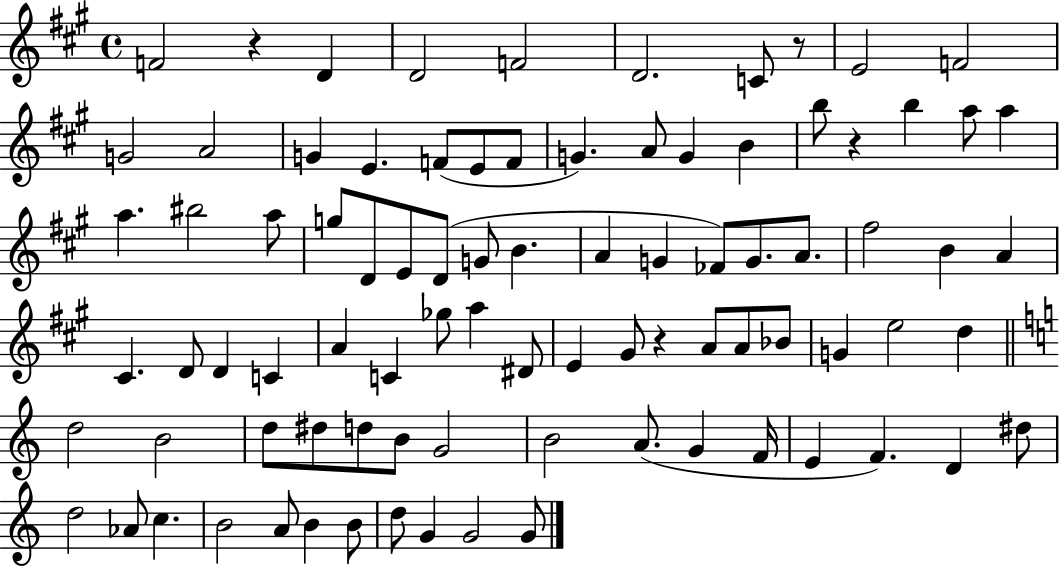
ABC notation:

X:1
T:
M:C
L:1/8
K:A
=F4 z2 D2 | D4 =F4 | D6 =C z | E4 =F4 |
=G4 A4 | =G2 E3 (=F E =F | =G3) A =G2 B2 | b z2 b2 a a2 |
a3 ^b4 a | =g D E (D =G B3 | A2 =G2 _F) =G3/2 A3/2 | f4 B2 A2 |
C3 D D2 =C2 | A2 =C2 _g a2 ^D | E2 G z2 A A _B | =G2 e4 d2 ||
K:C
d4 B4 | d ^d =d B G4 | B4 (A3/2 G2 F/2 | E2 F3) D2 ^d |
d4 _A c3 | B4 A B2 B | d G2 G4 G |]